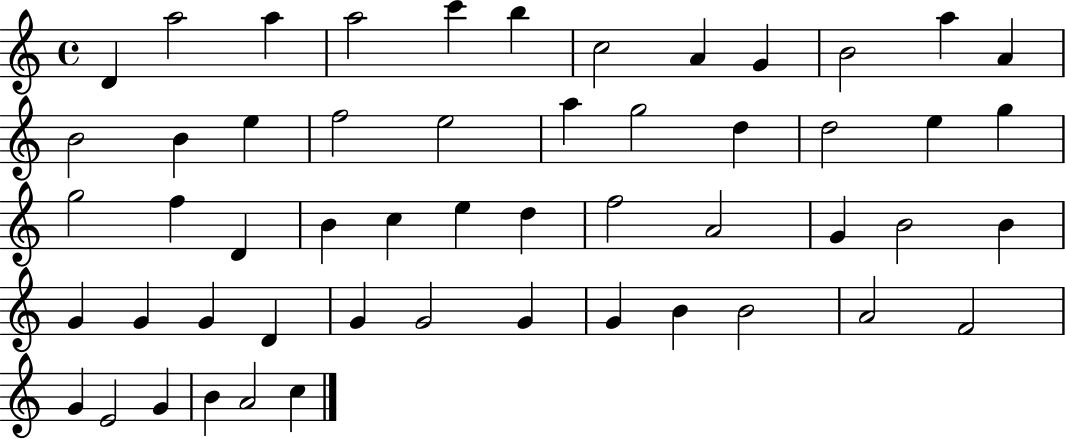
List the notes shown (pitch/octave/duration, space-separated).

D4/q A5/h A5/q A5/h C6/q B5/q C5/h A4/q G4/q B4/h A5/q A4/q B4/h B4/q E5/q F5/h E5/h A5/q G5/h D5/q D5/h E5/q G5/q G5/h F5/q D4/q B4/q C5/q E5/q D5/q F5/h A4/h G4/q B4/h B4/q G4/q G4/q G4/q D4/q G4/q G4/h G4/q G4/q B4/q B4/h A4/h F4/h G4/q E4/h G4/q B4/q A4/h C5/q